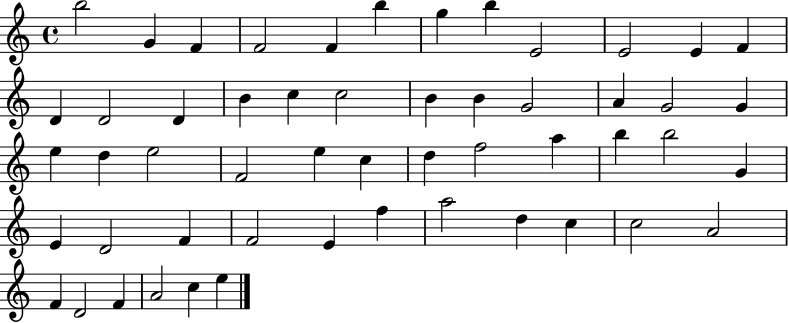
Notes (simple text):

B5/h G4/q F4/q F4/h F4/q B5/q G5/q B5/q E4/h E4/h E4/q F4/q D4/q D4/h D4/q B4/q C5/q C5/h B4/q B4/q G4/h A4/q G4/h G4/q E5/q D5/q E5/h F4/h E5/q C5/q D5/q F5/h A5/q B5/q B5/h G4/q E4/q D4/h F4/q F4/h E4/q F5/q A5/h D5/q C5/q C5/h A4/h F4/q D4/h F4/q A4/h C5/q E5/q